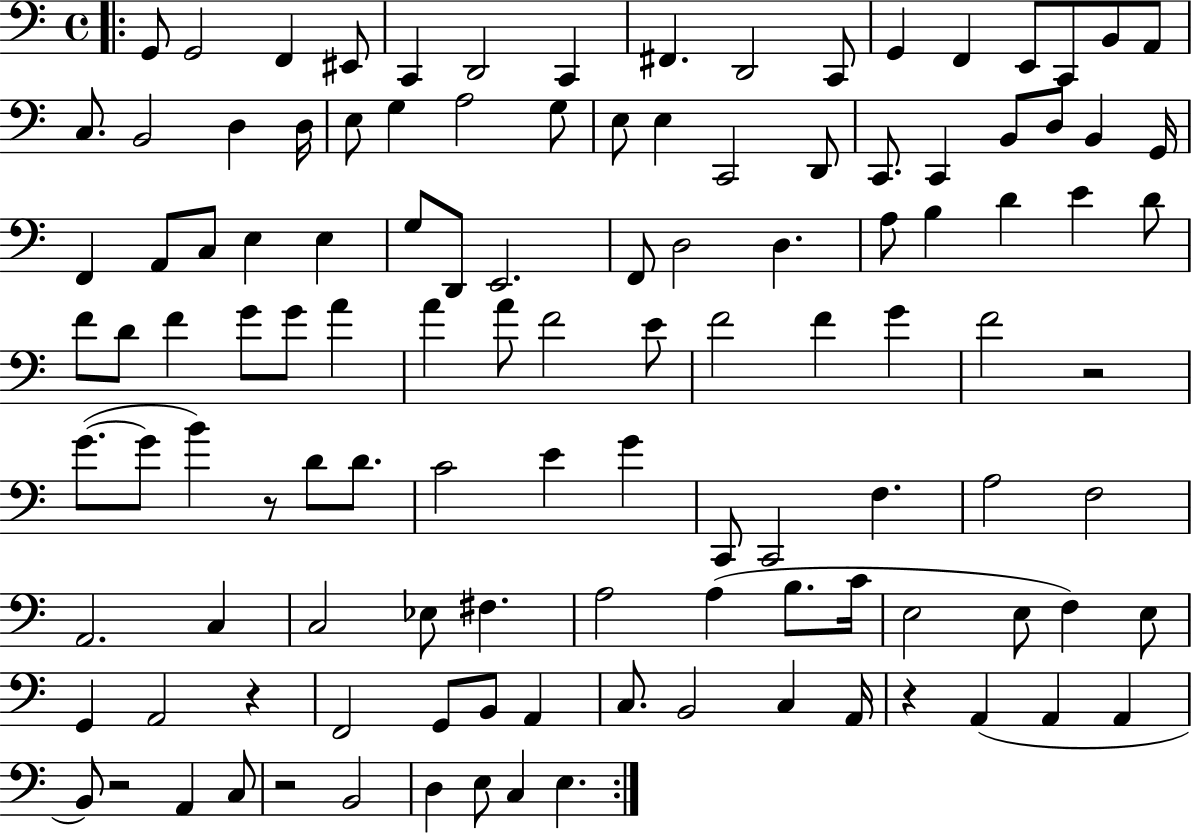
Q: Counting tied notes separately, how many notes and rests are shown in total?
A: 117